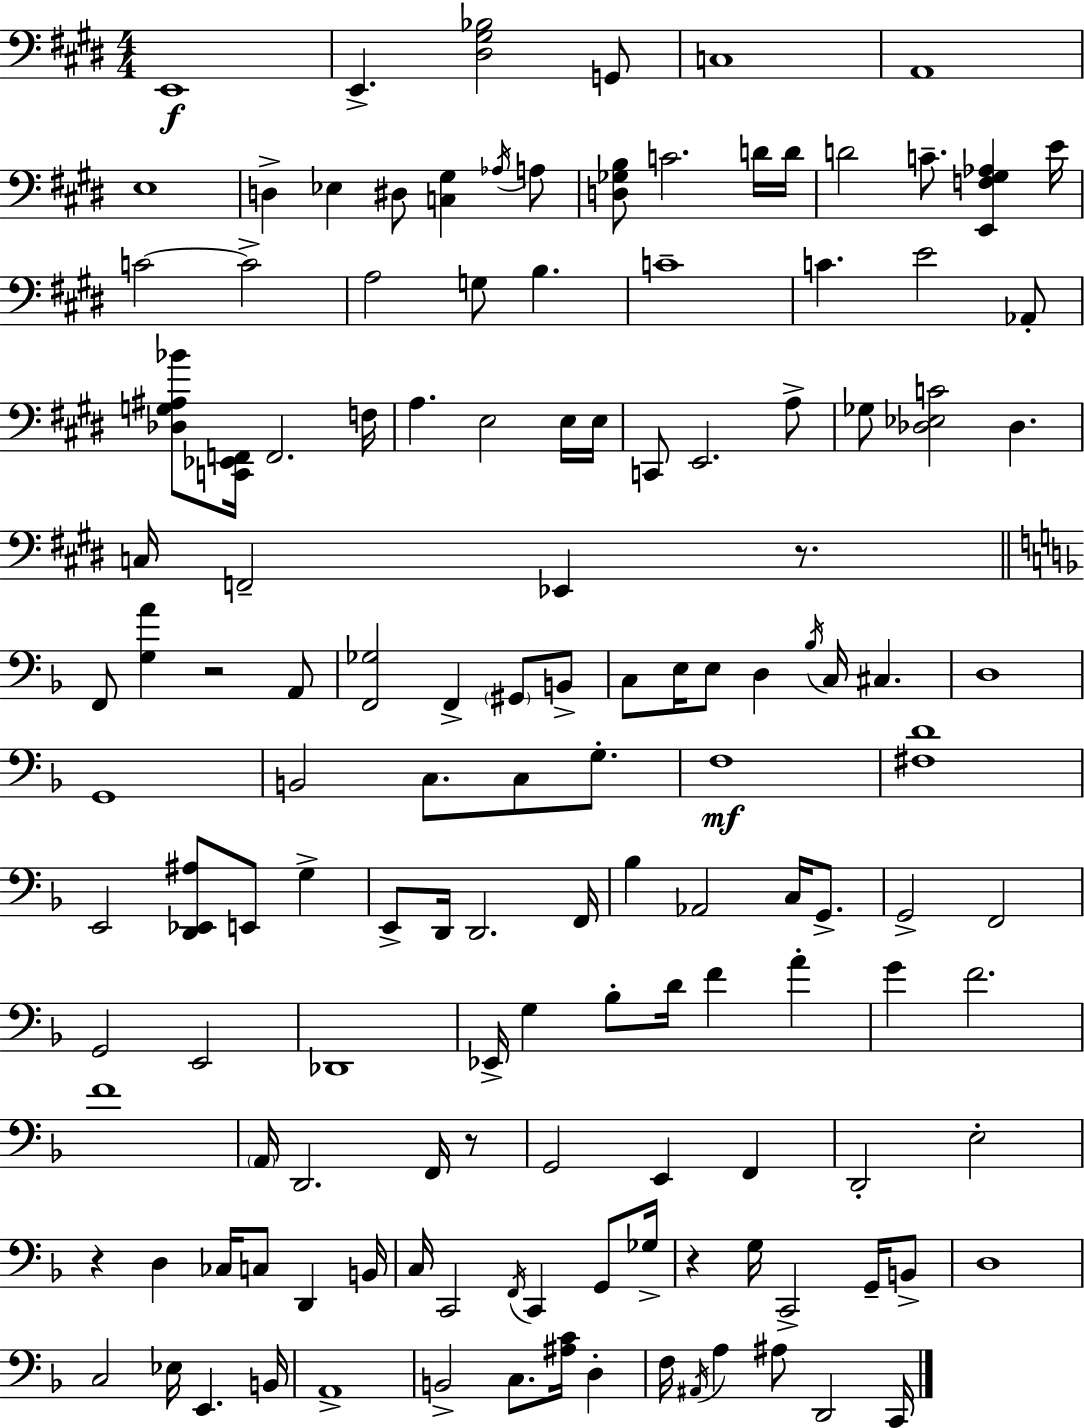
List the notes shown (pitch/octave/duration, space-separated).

E2/w E2/q. [D#3,G#3,Bb3]/h G2/e C3/w A2/w E3/w D3/q Eb3/q D#3/e [C3,G#3]/q {Ab3/s} A3/e [D3,Gb3,B3]/e C4/h. D4/s D4/s D4/h C4/e. [E2,F3,G#3,Ab3]/q E4/s C4/h C4/h A3/h G3/e B3/q. C4/w C4/q. E4/h Ab2/e [Db3,G3,A#3,Bb4]/e [C2,Eb2,F2]/s F2/h. F3/s A3/q. E3/h E3/s E3/s C2/e E2/h. A3/e Gb3/e [Db3,Eb3,C4]/h Db3/q. C3/s F2/h Eb2/q R/e. F2/e [G3,A4]/q R/h A2/e [F2,Gb3]/h F2/q G#2/e B2/e C3/e E3/s E3/e D3/q {Bb3/s} C3/s C#3/q. D3/w G2/w B2/h C3/e. C3/e G3/e. F3/w [F#3,D4]/w E2/h [D2,Eb2,A#3]/e E2/e G3/q E2/e D2/s D2/h. F2/s Bb3/q Ab2/h C3/s G2/e. G2/h F2/h G2/h E2/h Db2/w Eb2/s G3/q Bb3/e D4/s F4/q A4/q G4/q F4/h. F4/w A2/s D2/h. F2/s R/e G2/h E2/q F2/q D2/h E3/h R/q D3/q Cb3/s C3/e D2/q B2/s C3/s C2/h {F2/s} C2/q G2/e Gb3/s R/q G3/s C2/h G2/s B2/e D3/w C3/h Eb3/s E2/q. B2/s A2/w B2/h C3/e. [A#3,C4]/s D3/q F3/s {A#2/s} A3/q A#3/e D2/h C2/s